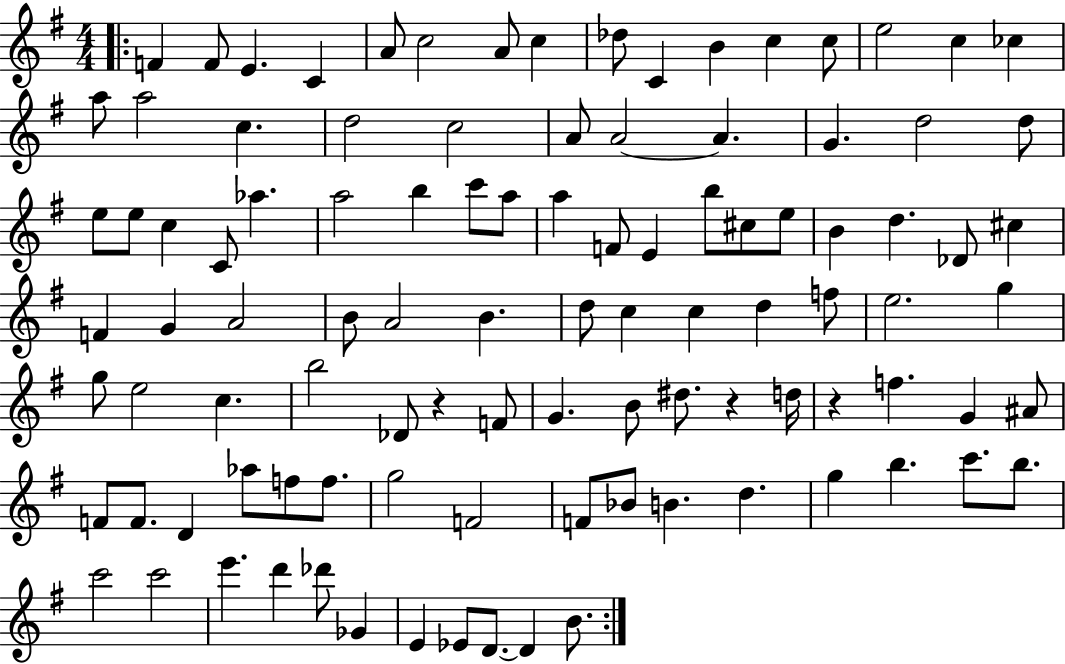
X:1
T:
M:4/4
L:1/8
K:G
|: =F2 =F E3 C2 | A c4 A c2 | _d C2 B2 c2 c | e4 c2 _c2 |
a a4 c3 | d4 c4 | A A4- A3 | G3 d4 d |
e e c2 C _a3 | a4 b2 c' a | a2 =F E2 b ^c e | B2 d3 _D ^c2 |
=F2 G2 A4 | B A4 B3 | d c2 c2 d2 =f | e6 g2 |
g e4 c3 | b4 _D z2 =F | G3 B ^d3/2 z2 =d/2 | z2 =f3 G2 ^A |
=F =F3/2 D2 _a =f =f3/2 | g4 =F4 | =F _B =B3 d3 | g2 b3 c'3/2 b3/2 |
c'4 c'4 | e'3 d'2 _d' _G2 | E2 _E D3/2- D2 B3/2 :|